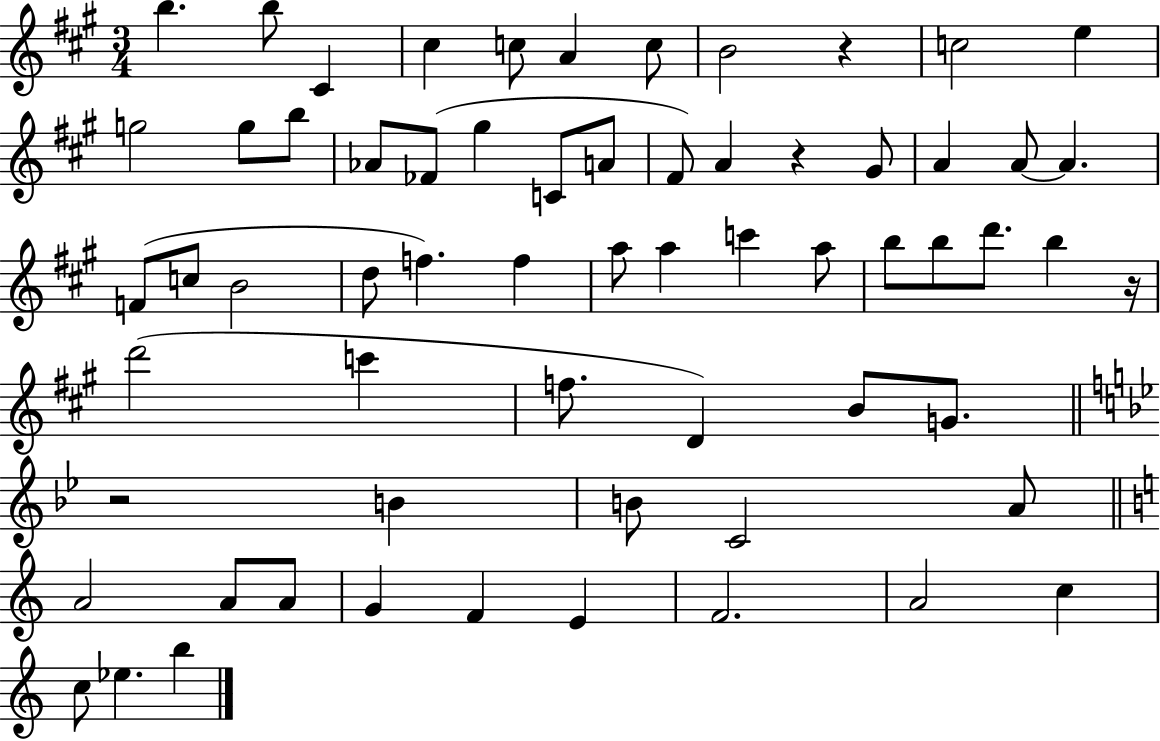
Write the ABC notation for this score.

X:1
T:
M:3/4
L:1/8
K:A
b3 b C2 | c2 =c A2 =c | B4 z2 | =c4 e2 |
=g4 =g b | _A (_F g2 =C =A | F) A2 z2 G | A2 A- A3 |
(=F =c B4 | d =f3) =f2 | a a2 =c'2 a | b b d'3/2 b2 z/2 |
(d'4 =c'2 | =f3/2 D2) B =G3/2 ||
K:Bb
z4 =B2 | =B C4 A ||
K:C
A4 A A | G2 F2 E2 | F6 | A4 c2 |
c _e3 b2 |]